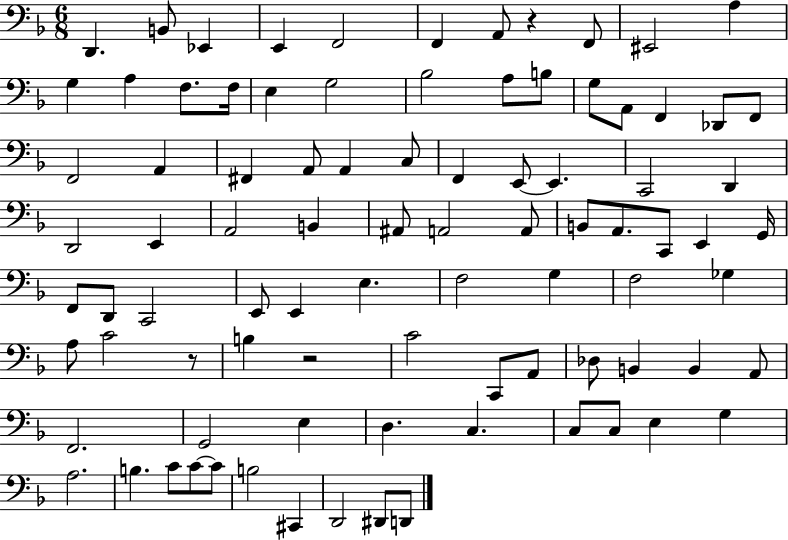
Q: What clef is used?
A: bass